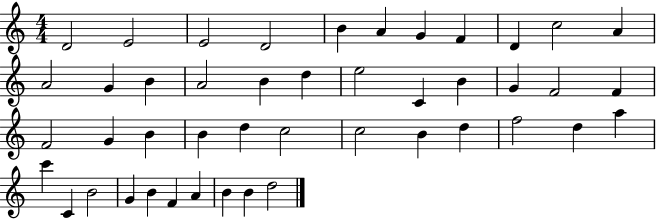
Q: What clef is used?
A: treble